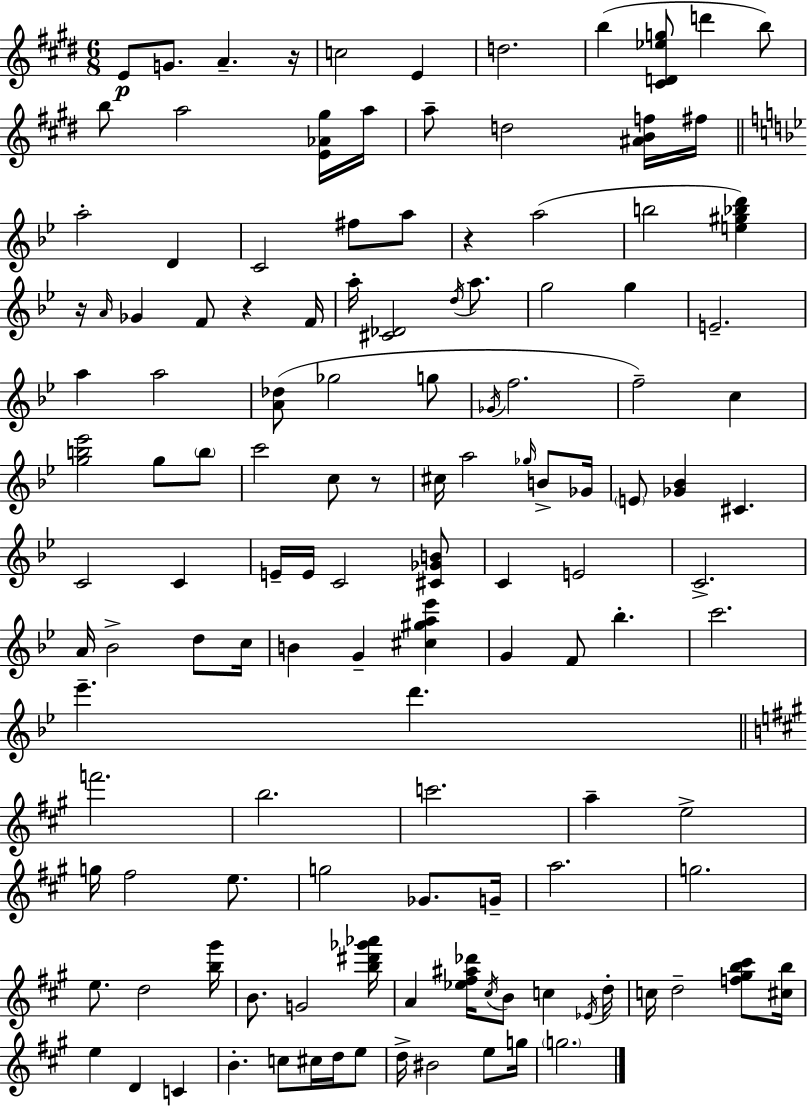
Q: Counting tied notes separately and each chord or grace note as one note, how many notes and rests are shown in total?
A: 129